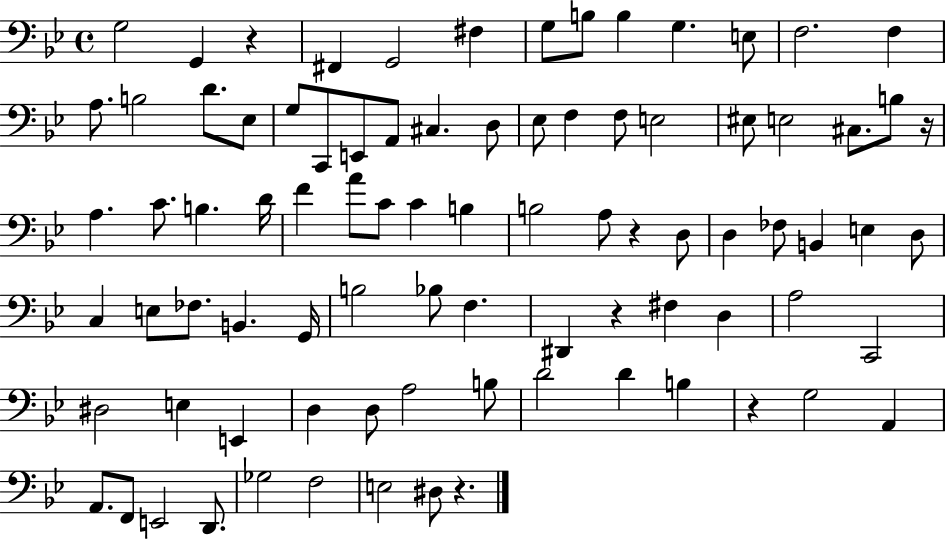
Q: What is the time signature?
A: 4/4